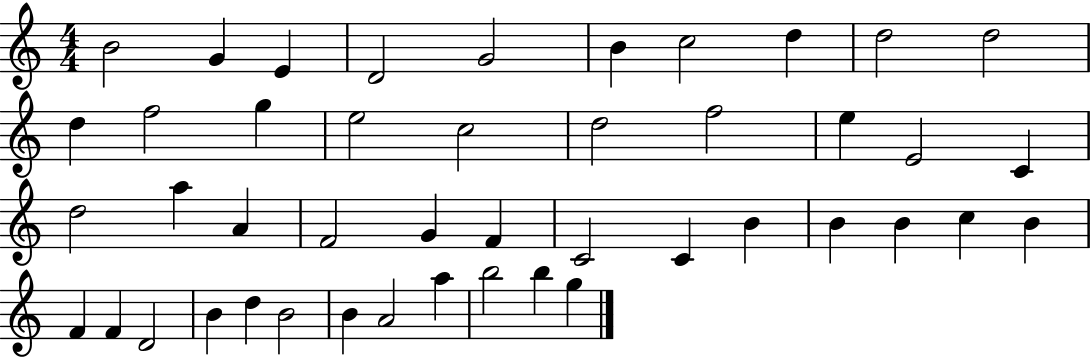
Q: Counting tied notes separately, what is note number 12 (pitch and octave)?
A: F5